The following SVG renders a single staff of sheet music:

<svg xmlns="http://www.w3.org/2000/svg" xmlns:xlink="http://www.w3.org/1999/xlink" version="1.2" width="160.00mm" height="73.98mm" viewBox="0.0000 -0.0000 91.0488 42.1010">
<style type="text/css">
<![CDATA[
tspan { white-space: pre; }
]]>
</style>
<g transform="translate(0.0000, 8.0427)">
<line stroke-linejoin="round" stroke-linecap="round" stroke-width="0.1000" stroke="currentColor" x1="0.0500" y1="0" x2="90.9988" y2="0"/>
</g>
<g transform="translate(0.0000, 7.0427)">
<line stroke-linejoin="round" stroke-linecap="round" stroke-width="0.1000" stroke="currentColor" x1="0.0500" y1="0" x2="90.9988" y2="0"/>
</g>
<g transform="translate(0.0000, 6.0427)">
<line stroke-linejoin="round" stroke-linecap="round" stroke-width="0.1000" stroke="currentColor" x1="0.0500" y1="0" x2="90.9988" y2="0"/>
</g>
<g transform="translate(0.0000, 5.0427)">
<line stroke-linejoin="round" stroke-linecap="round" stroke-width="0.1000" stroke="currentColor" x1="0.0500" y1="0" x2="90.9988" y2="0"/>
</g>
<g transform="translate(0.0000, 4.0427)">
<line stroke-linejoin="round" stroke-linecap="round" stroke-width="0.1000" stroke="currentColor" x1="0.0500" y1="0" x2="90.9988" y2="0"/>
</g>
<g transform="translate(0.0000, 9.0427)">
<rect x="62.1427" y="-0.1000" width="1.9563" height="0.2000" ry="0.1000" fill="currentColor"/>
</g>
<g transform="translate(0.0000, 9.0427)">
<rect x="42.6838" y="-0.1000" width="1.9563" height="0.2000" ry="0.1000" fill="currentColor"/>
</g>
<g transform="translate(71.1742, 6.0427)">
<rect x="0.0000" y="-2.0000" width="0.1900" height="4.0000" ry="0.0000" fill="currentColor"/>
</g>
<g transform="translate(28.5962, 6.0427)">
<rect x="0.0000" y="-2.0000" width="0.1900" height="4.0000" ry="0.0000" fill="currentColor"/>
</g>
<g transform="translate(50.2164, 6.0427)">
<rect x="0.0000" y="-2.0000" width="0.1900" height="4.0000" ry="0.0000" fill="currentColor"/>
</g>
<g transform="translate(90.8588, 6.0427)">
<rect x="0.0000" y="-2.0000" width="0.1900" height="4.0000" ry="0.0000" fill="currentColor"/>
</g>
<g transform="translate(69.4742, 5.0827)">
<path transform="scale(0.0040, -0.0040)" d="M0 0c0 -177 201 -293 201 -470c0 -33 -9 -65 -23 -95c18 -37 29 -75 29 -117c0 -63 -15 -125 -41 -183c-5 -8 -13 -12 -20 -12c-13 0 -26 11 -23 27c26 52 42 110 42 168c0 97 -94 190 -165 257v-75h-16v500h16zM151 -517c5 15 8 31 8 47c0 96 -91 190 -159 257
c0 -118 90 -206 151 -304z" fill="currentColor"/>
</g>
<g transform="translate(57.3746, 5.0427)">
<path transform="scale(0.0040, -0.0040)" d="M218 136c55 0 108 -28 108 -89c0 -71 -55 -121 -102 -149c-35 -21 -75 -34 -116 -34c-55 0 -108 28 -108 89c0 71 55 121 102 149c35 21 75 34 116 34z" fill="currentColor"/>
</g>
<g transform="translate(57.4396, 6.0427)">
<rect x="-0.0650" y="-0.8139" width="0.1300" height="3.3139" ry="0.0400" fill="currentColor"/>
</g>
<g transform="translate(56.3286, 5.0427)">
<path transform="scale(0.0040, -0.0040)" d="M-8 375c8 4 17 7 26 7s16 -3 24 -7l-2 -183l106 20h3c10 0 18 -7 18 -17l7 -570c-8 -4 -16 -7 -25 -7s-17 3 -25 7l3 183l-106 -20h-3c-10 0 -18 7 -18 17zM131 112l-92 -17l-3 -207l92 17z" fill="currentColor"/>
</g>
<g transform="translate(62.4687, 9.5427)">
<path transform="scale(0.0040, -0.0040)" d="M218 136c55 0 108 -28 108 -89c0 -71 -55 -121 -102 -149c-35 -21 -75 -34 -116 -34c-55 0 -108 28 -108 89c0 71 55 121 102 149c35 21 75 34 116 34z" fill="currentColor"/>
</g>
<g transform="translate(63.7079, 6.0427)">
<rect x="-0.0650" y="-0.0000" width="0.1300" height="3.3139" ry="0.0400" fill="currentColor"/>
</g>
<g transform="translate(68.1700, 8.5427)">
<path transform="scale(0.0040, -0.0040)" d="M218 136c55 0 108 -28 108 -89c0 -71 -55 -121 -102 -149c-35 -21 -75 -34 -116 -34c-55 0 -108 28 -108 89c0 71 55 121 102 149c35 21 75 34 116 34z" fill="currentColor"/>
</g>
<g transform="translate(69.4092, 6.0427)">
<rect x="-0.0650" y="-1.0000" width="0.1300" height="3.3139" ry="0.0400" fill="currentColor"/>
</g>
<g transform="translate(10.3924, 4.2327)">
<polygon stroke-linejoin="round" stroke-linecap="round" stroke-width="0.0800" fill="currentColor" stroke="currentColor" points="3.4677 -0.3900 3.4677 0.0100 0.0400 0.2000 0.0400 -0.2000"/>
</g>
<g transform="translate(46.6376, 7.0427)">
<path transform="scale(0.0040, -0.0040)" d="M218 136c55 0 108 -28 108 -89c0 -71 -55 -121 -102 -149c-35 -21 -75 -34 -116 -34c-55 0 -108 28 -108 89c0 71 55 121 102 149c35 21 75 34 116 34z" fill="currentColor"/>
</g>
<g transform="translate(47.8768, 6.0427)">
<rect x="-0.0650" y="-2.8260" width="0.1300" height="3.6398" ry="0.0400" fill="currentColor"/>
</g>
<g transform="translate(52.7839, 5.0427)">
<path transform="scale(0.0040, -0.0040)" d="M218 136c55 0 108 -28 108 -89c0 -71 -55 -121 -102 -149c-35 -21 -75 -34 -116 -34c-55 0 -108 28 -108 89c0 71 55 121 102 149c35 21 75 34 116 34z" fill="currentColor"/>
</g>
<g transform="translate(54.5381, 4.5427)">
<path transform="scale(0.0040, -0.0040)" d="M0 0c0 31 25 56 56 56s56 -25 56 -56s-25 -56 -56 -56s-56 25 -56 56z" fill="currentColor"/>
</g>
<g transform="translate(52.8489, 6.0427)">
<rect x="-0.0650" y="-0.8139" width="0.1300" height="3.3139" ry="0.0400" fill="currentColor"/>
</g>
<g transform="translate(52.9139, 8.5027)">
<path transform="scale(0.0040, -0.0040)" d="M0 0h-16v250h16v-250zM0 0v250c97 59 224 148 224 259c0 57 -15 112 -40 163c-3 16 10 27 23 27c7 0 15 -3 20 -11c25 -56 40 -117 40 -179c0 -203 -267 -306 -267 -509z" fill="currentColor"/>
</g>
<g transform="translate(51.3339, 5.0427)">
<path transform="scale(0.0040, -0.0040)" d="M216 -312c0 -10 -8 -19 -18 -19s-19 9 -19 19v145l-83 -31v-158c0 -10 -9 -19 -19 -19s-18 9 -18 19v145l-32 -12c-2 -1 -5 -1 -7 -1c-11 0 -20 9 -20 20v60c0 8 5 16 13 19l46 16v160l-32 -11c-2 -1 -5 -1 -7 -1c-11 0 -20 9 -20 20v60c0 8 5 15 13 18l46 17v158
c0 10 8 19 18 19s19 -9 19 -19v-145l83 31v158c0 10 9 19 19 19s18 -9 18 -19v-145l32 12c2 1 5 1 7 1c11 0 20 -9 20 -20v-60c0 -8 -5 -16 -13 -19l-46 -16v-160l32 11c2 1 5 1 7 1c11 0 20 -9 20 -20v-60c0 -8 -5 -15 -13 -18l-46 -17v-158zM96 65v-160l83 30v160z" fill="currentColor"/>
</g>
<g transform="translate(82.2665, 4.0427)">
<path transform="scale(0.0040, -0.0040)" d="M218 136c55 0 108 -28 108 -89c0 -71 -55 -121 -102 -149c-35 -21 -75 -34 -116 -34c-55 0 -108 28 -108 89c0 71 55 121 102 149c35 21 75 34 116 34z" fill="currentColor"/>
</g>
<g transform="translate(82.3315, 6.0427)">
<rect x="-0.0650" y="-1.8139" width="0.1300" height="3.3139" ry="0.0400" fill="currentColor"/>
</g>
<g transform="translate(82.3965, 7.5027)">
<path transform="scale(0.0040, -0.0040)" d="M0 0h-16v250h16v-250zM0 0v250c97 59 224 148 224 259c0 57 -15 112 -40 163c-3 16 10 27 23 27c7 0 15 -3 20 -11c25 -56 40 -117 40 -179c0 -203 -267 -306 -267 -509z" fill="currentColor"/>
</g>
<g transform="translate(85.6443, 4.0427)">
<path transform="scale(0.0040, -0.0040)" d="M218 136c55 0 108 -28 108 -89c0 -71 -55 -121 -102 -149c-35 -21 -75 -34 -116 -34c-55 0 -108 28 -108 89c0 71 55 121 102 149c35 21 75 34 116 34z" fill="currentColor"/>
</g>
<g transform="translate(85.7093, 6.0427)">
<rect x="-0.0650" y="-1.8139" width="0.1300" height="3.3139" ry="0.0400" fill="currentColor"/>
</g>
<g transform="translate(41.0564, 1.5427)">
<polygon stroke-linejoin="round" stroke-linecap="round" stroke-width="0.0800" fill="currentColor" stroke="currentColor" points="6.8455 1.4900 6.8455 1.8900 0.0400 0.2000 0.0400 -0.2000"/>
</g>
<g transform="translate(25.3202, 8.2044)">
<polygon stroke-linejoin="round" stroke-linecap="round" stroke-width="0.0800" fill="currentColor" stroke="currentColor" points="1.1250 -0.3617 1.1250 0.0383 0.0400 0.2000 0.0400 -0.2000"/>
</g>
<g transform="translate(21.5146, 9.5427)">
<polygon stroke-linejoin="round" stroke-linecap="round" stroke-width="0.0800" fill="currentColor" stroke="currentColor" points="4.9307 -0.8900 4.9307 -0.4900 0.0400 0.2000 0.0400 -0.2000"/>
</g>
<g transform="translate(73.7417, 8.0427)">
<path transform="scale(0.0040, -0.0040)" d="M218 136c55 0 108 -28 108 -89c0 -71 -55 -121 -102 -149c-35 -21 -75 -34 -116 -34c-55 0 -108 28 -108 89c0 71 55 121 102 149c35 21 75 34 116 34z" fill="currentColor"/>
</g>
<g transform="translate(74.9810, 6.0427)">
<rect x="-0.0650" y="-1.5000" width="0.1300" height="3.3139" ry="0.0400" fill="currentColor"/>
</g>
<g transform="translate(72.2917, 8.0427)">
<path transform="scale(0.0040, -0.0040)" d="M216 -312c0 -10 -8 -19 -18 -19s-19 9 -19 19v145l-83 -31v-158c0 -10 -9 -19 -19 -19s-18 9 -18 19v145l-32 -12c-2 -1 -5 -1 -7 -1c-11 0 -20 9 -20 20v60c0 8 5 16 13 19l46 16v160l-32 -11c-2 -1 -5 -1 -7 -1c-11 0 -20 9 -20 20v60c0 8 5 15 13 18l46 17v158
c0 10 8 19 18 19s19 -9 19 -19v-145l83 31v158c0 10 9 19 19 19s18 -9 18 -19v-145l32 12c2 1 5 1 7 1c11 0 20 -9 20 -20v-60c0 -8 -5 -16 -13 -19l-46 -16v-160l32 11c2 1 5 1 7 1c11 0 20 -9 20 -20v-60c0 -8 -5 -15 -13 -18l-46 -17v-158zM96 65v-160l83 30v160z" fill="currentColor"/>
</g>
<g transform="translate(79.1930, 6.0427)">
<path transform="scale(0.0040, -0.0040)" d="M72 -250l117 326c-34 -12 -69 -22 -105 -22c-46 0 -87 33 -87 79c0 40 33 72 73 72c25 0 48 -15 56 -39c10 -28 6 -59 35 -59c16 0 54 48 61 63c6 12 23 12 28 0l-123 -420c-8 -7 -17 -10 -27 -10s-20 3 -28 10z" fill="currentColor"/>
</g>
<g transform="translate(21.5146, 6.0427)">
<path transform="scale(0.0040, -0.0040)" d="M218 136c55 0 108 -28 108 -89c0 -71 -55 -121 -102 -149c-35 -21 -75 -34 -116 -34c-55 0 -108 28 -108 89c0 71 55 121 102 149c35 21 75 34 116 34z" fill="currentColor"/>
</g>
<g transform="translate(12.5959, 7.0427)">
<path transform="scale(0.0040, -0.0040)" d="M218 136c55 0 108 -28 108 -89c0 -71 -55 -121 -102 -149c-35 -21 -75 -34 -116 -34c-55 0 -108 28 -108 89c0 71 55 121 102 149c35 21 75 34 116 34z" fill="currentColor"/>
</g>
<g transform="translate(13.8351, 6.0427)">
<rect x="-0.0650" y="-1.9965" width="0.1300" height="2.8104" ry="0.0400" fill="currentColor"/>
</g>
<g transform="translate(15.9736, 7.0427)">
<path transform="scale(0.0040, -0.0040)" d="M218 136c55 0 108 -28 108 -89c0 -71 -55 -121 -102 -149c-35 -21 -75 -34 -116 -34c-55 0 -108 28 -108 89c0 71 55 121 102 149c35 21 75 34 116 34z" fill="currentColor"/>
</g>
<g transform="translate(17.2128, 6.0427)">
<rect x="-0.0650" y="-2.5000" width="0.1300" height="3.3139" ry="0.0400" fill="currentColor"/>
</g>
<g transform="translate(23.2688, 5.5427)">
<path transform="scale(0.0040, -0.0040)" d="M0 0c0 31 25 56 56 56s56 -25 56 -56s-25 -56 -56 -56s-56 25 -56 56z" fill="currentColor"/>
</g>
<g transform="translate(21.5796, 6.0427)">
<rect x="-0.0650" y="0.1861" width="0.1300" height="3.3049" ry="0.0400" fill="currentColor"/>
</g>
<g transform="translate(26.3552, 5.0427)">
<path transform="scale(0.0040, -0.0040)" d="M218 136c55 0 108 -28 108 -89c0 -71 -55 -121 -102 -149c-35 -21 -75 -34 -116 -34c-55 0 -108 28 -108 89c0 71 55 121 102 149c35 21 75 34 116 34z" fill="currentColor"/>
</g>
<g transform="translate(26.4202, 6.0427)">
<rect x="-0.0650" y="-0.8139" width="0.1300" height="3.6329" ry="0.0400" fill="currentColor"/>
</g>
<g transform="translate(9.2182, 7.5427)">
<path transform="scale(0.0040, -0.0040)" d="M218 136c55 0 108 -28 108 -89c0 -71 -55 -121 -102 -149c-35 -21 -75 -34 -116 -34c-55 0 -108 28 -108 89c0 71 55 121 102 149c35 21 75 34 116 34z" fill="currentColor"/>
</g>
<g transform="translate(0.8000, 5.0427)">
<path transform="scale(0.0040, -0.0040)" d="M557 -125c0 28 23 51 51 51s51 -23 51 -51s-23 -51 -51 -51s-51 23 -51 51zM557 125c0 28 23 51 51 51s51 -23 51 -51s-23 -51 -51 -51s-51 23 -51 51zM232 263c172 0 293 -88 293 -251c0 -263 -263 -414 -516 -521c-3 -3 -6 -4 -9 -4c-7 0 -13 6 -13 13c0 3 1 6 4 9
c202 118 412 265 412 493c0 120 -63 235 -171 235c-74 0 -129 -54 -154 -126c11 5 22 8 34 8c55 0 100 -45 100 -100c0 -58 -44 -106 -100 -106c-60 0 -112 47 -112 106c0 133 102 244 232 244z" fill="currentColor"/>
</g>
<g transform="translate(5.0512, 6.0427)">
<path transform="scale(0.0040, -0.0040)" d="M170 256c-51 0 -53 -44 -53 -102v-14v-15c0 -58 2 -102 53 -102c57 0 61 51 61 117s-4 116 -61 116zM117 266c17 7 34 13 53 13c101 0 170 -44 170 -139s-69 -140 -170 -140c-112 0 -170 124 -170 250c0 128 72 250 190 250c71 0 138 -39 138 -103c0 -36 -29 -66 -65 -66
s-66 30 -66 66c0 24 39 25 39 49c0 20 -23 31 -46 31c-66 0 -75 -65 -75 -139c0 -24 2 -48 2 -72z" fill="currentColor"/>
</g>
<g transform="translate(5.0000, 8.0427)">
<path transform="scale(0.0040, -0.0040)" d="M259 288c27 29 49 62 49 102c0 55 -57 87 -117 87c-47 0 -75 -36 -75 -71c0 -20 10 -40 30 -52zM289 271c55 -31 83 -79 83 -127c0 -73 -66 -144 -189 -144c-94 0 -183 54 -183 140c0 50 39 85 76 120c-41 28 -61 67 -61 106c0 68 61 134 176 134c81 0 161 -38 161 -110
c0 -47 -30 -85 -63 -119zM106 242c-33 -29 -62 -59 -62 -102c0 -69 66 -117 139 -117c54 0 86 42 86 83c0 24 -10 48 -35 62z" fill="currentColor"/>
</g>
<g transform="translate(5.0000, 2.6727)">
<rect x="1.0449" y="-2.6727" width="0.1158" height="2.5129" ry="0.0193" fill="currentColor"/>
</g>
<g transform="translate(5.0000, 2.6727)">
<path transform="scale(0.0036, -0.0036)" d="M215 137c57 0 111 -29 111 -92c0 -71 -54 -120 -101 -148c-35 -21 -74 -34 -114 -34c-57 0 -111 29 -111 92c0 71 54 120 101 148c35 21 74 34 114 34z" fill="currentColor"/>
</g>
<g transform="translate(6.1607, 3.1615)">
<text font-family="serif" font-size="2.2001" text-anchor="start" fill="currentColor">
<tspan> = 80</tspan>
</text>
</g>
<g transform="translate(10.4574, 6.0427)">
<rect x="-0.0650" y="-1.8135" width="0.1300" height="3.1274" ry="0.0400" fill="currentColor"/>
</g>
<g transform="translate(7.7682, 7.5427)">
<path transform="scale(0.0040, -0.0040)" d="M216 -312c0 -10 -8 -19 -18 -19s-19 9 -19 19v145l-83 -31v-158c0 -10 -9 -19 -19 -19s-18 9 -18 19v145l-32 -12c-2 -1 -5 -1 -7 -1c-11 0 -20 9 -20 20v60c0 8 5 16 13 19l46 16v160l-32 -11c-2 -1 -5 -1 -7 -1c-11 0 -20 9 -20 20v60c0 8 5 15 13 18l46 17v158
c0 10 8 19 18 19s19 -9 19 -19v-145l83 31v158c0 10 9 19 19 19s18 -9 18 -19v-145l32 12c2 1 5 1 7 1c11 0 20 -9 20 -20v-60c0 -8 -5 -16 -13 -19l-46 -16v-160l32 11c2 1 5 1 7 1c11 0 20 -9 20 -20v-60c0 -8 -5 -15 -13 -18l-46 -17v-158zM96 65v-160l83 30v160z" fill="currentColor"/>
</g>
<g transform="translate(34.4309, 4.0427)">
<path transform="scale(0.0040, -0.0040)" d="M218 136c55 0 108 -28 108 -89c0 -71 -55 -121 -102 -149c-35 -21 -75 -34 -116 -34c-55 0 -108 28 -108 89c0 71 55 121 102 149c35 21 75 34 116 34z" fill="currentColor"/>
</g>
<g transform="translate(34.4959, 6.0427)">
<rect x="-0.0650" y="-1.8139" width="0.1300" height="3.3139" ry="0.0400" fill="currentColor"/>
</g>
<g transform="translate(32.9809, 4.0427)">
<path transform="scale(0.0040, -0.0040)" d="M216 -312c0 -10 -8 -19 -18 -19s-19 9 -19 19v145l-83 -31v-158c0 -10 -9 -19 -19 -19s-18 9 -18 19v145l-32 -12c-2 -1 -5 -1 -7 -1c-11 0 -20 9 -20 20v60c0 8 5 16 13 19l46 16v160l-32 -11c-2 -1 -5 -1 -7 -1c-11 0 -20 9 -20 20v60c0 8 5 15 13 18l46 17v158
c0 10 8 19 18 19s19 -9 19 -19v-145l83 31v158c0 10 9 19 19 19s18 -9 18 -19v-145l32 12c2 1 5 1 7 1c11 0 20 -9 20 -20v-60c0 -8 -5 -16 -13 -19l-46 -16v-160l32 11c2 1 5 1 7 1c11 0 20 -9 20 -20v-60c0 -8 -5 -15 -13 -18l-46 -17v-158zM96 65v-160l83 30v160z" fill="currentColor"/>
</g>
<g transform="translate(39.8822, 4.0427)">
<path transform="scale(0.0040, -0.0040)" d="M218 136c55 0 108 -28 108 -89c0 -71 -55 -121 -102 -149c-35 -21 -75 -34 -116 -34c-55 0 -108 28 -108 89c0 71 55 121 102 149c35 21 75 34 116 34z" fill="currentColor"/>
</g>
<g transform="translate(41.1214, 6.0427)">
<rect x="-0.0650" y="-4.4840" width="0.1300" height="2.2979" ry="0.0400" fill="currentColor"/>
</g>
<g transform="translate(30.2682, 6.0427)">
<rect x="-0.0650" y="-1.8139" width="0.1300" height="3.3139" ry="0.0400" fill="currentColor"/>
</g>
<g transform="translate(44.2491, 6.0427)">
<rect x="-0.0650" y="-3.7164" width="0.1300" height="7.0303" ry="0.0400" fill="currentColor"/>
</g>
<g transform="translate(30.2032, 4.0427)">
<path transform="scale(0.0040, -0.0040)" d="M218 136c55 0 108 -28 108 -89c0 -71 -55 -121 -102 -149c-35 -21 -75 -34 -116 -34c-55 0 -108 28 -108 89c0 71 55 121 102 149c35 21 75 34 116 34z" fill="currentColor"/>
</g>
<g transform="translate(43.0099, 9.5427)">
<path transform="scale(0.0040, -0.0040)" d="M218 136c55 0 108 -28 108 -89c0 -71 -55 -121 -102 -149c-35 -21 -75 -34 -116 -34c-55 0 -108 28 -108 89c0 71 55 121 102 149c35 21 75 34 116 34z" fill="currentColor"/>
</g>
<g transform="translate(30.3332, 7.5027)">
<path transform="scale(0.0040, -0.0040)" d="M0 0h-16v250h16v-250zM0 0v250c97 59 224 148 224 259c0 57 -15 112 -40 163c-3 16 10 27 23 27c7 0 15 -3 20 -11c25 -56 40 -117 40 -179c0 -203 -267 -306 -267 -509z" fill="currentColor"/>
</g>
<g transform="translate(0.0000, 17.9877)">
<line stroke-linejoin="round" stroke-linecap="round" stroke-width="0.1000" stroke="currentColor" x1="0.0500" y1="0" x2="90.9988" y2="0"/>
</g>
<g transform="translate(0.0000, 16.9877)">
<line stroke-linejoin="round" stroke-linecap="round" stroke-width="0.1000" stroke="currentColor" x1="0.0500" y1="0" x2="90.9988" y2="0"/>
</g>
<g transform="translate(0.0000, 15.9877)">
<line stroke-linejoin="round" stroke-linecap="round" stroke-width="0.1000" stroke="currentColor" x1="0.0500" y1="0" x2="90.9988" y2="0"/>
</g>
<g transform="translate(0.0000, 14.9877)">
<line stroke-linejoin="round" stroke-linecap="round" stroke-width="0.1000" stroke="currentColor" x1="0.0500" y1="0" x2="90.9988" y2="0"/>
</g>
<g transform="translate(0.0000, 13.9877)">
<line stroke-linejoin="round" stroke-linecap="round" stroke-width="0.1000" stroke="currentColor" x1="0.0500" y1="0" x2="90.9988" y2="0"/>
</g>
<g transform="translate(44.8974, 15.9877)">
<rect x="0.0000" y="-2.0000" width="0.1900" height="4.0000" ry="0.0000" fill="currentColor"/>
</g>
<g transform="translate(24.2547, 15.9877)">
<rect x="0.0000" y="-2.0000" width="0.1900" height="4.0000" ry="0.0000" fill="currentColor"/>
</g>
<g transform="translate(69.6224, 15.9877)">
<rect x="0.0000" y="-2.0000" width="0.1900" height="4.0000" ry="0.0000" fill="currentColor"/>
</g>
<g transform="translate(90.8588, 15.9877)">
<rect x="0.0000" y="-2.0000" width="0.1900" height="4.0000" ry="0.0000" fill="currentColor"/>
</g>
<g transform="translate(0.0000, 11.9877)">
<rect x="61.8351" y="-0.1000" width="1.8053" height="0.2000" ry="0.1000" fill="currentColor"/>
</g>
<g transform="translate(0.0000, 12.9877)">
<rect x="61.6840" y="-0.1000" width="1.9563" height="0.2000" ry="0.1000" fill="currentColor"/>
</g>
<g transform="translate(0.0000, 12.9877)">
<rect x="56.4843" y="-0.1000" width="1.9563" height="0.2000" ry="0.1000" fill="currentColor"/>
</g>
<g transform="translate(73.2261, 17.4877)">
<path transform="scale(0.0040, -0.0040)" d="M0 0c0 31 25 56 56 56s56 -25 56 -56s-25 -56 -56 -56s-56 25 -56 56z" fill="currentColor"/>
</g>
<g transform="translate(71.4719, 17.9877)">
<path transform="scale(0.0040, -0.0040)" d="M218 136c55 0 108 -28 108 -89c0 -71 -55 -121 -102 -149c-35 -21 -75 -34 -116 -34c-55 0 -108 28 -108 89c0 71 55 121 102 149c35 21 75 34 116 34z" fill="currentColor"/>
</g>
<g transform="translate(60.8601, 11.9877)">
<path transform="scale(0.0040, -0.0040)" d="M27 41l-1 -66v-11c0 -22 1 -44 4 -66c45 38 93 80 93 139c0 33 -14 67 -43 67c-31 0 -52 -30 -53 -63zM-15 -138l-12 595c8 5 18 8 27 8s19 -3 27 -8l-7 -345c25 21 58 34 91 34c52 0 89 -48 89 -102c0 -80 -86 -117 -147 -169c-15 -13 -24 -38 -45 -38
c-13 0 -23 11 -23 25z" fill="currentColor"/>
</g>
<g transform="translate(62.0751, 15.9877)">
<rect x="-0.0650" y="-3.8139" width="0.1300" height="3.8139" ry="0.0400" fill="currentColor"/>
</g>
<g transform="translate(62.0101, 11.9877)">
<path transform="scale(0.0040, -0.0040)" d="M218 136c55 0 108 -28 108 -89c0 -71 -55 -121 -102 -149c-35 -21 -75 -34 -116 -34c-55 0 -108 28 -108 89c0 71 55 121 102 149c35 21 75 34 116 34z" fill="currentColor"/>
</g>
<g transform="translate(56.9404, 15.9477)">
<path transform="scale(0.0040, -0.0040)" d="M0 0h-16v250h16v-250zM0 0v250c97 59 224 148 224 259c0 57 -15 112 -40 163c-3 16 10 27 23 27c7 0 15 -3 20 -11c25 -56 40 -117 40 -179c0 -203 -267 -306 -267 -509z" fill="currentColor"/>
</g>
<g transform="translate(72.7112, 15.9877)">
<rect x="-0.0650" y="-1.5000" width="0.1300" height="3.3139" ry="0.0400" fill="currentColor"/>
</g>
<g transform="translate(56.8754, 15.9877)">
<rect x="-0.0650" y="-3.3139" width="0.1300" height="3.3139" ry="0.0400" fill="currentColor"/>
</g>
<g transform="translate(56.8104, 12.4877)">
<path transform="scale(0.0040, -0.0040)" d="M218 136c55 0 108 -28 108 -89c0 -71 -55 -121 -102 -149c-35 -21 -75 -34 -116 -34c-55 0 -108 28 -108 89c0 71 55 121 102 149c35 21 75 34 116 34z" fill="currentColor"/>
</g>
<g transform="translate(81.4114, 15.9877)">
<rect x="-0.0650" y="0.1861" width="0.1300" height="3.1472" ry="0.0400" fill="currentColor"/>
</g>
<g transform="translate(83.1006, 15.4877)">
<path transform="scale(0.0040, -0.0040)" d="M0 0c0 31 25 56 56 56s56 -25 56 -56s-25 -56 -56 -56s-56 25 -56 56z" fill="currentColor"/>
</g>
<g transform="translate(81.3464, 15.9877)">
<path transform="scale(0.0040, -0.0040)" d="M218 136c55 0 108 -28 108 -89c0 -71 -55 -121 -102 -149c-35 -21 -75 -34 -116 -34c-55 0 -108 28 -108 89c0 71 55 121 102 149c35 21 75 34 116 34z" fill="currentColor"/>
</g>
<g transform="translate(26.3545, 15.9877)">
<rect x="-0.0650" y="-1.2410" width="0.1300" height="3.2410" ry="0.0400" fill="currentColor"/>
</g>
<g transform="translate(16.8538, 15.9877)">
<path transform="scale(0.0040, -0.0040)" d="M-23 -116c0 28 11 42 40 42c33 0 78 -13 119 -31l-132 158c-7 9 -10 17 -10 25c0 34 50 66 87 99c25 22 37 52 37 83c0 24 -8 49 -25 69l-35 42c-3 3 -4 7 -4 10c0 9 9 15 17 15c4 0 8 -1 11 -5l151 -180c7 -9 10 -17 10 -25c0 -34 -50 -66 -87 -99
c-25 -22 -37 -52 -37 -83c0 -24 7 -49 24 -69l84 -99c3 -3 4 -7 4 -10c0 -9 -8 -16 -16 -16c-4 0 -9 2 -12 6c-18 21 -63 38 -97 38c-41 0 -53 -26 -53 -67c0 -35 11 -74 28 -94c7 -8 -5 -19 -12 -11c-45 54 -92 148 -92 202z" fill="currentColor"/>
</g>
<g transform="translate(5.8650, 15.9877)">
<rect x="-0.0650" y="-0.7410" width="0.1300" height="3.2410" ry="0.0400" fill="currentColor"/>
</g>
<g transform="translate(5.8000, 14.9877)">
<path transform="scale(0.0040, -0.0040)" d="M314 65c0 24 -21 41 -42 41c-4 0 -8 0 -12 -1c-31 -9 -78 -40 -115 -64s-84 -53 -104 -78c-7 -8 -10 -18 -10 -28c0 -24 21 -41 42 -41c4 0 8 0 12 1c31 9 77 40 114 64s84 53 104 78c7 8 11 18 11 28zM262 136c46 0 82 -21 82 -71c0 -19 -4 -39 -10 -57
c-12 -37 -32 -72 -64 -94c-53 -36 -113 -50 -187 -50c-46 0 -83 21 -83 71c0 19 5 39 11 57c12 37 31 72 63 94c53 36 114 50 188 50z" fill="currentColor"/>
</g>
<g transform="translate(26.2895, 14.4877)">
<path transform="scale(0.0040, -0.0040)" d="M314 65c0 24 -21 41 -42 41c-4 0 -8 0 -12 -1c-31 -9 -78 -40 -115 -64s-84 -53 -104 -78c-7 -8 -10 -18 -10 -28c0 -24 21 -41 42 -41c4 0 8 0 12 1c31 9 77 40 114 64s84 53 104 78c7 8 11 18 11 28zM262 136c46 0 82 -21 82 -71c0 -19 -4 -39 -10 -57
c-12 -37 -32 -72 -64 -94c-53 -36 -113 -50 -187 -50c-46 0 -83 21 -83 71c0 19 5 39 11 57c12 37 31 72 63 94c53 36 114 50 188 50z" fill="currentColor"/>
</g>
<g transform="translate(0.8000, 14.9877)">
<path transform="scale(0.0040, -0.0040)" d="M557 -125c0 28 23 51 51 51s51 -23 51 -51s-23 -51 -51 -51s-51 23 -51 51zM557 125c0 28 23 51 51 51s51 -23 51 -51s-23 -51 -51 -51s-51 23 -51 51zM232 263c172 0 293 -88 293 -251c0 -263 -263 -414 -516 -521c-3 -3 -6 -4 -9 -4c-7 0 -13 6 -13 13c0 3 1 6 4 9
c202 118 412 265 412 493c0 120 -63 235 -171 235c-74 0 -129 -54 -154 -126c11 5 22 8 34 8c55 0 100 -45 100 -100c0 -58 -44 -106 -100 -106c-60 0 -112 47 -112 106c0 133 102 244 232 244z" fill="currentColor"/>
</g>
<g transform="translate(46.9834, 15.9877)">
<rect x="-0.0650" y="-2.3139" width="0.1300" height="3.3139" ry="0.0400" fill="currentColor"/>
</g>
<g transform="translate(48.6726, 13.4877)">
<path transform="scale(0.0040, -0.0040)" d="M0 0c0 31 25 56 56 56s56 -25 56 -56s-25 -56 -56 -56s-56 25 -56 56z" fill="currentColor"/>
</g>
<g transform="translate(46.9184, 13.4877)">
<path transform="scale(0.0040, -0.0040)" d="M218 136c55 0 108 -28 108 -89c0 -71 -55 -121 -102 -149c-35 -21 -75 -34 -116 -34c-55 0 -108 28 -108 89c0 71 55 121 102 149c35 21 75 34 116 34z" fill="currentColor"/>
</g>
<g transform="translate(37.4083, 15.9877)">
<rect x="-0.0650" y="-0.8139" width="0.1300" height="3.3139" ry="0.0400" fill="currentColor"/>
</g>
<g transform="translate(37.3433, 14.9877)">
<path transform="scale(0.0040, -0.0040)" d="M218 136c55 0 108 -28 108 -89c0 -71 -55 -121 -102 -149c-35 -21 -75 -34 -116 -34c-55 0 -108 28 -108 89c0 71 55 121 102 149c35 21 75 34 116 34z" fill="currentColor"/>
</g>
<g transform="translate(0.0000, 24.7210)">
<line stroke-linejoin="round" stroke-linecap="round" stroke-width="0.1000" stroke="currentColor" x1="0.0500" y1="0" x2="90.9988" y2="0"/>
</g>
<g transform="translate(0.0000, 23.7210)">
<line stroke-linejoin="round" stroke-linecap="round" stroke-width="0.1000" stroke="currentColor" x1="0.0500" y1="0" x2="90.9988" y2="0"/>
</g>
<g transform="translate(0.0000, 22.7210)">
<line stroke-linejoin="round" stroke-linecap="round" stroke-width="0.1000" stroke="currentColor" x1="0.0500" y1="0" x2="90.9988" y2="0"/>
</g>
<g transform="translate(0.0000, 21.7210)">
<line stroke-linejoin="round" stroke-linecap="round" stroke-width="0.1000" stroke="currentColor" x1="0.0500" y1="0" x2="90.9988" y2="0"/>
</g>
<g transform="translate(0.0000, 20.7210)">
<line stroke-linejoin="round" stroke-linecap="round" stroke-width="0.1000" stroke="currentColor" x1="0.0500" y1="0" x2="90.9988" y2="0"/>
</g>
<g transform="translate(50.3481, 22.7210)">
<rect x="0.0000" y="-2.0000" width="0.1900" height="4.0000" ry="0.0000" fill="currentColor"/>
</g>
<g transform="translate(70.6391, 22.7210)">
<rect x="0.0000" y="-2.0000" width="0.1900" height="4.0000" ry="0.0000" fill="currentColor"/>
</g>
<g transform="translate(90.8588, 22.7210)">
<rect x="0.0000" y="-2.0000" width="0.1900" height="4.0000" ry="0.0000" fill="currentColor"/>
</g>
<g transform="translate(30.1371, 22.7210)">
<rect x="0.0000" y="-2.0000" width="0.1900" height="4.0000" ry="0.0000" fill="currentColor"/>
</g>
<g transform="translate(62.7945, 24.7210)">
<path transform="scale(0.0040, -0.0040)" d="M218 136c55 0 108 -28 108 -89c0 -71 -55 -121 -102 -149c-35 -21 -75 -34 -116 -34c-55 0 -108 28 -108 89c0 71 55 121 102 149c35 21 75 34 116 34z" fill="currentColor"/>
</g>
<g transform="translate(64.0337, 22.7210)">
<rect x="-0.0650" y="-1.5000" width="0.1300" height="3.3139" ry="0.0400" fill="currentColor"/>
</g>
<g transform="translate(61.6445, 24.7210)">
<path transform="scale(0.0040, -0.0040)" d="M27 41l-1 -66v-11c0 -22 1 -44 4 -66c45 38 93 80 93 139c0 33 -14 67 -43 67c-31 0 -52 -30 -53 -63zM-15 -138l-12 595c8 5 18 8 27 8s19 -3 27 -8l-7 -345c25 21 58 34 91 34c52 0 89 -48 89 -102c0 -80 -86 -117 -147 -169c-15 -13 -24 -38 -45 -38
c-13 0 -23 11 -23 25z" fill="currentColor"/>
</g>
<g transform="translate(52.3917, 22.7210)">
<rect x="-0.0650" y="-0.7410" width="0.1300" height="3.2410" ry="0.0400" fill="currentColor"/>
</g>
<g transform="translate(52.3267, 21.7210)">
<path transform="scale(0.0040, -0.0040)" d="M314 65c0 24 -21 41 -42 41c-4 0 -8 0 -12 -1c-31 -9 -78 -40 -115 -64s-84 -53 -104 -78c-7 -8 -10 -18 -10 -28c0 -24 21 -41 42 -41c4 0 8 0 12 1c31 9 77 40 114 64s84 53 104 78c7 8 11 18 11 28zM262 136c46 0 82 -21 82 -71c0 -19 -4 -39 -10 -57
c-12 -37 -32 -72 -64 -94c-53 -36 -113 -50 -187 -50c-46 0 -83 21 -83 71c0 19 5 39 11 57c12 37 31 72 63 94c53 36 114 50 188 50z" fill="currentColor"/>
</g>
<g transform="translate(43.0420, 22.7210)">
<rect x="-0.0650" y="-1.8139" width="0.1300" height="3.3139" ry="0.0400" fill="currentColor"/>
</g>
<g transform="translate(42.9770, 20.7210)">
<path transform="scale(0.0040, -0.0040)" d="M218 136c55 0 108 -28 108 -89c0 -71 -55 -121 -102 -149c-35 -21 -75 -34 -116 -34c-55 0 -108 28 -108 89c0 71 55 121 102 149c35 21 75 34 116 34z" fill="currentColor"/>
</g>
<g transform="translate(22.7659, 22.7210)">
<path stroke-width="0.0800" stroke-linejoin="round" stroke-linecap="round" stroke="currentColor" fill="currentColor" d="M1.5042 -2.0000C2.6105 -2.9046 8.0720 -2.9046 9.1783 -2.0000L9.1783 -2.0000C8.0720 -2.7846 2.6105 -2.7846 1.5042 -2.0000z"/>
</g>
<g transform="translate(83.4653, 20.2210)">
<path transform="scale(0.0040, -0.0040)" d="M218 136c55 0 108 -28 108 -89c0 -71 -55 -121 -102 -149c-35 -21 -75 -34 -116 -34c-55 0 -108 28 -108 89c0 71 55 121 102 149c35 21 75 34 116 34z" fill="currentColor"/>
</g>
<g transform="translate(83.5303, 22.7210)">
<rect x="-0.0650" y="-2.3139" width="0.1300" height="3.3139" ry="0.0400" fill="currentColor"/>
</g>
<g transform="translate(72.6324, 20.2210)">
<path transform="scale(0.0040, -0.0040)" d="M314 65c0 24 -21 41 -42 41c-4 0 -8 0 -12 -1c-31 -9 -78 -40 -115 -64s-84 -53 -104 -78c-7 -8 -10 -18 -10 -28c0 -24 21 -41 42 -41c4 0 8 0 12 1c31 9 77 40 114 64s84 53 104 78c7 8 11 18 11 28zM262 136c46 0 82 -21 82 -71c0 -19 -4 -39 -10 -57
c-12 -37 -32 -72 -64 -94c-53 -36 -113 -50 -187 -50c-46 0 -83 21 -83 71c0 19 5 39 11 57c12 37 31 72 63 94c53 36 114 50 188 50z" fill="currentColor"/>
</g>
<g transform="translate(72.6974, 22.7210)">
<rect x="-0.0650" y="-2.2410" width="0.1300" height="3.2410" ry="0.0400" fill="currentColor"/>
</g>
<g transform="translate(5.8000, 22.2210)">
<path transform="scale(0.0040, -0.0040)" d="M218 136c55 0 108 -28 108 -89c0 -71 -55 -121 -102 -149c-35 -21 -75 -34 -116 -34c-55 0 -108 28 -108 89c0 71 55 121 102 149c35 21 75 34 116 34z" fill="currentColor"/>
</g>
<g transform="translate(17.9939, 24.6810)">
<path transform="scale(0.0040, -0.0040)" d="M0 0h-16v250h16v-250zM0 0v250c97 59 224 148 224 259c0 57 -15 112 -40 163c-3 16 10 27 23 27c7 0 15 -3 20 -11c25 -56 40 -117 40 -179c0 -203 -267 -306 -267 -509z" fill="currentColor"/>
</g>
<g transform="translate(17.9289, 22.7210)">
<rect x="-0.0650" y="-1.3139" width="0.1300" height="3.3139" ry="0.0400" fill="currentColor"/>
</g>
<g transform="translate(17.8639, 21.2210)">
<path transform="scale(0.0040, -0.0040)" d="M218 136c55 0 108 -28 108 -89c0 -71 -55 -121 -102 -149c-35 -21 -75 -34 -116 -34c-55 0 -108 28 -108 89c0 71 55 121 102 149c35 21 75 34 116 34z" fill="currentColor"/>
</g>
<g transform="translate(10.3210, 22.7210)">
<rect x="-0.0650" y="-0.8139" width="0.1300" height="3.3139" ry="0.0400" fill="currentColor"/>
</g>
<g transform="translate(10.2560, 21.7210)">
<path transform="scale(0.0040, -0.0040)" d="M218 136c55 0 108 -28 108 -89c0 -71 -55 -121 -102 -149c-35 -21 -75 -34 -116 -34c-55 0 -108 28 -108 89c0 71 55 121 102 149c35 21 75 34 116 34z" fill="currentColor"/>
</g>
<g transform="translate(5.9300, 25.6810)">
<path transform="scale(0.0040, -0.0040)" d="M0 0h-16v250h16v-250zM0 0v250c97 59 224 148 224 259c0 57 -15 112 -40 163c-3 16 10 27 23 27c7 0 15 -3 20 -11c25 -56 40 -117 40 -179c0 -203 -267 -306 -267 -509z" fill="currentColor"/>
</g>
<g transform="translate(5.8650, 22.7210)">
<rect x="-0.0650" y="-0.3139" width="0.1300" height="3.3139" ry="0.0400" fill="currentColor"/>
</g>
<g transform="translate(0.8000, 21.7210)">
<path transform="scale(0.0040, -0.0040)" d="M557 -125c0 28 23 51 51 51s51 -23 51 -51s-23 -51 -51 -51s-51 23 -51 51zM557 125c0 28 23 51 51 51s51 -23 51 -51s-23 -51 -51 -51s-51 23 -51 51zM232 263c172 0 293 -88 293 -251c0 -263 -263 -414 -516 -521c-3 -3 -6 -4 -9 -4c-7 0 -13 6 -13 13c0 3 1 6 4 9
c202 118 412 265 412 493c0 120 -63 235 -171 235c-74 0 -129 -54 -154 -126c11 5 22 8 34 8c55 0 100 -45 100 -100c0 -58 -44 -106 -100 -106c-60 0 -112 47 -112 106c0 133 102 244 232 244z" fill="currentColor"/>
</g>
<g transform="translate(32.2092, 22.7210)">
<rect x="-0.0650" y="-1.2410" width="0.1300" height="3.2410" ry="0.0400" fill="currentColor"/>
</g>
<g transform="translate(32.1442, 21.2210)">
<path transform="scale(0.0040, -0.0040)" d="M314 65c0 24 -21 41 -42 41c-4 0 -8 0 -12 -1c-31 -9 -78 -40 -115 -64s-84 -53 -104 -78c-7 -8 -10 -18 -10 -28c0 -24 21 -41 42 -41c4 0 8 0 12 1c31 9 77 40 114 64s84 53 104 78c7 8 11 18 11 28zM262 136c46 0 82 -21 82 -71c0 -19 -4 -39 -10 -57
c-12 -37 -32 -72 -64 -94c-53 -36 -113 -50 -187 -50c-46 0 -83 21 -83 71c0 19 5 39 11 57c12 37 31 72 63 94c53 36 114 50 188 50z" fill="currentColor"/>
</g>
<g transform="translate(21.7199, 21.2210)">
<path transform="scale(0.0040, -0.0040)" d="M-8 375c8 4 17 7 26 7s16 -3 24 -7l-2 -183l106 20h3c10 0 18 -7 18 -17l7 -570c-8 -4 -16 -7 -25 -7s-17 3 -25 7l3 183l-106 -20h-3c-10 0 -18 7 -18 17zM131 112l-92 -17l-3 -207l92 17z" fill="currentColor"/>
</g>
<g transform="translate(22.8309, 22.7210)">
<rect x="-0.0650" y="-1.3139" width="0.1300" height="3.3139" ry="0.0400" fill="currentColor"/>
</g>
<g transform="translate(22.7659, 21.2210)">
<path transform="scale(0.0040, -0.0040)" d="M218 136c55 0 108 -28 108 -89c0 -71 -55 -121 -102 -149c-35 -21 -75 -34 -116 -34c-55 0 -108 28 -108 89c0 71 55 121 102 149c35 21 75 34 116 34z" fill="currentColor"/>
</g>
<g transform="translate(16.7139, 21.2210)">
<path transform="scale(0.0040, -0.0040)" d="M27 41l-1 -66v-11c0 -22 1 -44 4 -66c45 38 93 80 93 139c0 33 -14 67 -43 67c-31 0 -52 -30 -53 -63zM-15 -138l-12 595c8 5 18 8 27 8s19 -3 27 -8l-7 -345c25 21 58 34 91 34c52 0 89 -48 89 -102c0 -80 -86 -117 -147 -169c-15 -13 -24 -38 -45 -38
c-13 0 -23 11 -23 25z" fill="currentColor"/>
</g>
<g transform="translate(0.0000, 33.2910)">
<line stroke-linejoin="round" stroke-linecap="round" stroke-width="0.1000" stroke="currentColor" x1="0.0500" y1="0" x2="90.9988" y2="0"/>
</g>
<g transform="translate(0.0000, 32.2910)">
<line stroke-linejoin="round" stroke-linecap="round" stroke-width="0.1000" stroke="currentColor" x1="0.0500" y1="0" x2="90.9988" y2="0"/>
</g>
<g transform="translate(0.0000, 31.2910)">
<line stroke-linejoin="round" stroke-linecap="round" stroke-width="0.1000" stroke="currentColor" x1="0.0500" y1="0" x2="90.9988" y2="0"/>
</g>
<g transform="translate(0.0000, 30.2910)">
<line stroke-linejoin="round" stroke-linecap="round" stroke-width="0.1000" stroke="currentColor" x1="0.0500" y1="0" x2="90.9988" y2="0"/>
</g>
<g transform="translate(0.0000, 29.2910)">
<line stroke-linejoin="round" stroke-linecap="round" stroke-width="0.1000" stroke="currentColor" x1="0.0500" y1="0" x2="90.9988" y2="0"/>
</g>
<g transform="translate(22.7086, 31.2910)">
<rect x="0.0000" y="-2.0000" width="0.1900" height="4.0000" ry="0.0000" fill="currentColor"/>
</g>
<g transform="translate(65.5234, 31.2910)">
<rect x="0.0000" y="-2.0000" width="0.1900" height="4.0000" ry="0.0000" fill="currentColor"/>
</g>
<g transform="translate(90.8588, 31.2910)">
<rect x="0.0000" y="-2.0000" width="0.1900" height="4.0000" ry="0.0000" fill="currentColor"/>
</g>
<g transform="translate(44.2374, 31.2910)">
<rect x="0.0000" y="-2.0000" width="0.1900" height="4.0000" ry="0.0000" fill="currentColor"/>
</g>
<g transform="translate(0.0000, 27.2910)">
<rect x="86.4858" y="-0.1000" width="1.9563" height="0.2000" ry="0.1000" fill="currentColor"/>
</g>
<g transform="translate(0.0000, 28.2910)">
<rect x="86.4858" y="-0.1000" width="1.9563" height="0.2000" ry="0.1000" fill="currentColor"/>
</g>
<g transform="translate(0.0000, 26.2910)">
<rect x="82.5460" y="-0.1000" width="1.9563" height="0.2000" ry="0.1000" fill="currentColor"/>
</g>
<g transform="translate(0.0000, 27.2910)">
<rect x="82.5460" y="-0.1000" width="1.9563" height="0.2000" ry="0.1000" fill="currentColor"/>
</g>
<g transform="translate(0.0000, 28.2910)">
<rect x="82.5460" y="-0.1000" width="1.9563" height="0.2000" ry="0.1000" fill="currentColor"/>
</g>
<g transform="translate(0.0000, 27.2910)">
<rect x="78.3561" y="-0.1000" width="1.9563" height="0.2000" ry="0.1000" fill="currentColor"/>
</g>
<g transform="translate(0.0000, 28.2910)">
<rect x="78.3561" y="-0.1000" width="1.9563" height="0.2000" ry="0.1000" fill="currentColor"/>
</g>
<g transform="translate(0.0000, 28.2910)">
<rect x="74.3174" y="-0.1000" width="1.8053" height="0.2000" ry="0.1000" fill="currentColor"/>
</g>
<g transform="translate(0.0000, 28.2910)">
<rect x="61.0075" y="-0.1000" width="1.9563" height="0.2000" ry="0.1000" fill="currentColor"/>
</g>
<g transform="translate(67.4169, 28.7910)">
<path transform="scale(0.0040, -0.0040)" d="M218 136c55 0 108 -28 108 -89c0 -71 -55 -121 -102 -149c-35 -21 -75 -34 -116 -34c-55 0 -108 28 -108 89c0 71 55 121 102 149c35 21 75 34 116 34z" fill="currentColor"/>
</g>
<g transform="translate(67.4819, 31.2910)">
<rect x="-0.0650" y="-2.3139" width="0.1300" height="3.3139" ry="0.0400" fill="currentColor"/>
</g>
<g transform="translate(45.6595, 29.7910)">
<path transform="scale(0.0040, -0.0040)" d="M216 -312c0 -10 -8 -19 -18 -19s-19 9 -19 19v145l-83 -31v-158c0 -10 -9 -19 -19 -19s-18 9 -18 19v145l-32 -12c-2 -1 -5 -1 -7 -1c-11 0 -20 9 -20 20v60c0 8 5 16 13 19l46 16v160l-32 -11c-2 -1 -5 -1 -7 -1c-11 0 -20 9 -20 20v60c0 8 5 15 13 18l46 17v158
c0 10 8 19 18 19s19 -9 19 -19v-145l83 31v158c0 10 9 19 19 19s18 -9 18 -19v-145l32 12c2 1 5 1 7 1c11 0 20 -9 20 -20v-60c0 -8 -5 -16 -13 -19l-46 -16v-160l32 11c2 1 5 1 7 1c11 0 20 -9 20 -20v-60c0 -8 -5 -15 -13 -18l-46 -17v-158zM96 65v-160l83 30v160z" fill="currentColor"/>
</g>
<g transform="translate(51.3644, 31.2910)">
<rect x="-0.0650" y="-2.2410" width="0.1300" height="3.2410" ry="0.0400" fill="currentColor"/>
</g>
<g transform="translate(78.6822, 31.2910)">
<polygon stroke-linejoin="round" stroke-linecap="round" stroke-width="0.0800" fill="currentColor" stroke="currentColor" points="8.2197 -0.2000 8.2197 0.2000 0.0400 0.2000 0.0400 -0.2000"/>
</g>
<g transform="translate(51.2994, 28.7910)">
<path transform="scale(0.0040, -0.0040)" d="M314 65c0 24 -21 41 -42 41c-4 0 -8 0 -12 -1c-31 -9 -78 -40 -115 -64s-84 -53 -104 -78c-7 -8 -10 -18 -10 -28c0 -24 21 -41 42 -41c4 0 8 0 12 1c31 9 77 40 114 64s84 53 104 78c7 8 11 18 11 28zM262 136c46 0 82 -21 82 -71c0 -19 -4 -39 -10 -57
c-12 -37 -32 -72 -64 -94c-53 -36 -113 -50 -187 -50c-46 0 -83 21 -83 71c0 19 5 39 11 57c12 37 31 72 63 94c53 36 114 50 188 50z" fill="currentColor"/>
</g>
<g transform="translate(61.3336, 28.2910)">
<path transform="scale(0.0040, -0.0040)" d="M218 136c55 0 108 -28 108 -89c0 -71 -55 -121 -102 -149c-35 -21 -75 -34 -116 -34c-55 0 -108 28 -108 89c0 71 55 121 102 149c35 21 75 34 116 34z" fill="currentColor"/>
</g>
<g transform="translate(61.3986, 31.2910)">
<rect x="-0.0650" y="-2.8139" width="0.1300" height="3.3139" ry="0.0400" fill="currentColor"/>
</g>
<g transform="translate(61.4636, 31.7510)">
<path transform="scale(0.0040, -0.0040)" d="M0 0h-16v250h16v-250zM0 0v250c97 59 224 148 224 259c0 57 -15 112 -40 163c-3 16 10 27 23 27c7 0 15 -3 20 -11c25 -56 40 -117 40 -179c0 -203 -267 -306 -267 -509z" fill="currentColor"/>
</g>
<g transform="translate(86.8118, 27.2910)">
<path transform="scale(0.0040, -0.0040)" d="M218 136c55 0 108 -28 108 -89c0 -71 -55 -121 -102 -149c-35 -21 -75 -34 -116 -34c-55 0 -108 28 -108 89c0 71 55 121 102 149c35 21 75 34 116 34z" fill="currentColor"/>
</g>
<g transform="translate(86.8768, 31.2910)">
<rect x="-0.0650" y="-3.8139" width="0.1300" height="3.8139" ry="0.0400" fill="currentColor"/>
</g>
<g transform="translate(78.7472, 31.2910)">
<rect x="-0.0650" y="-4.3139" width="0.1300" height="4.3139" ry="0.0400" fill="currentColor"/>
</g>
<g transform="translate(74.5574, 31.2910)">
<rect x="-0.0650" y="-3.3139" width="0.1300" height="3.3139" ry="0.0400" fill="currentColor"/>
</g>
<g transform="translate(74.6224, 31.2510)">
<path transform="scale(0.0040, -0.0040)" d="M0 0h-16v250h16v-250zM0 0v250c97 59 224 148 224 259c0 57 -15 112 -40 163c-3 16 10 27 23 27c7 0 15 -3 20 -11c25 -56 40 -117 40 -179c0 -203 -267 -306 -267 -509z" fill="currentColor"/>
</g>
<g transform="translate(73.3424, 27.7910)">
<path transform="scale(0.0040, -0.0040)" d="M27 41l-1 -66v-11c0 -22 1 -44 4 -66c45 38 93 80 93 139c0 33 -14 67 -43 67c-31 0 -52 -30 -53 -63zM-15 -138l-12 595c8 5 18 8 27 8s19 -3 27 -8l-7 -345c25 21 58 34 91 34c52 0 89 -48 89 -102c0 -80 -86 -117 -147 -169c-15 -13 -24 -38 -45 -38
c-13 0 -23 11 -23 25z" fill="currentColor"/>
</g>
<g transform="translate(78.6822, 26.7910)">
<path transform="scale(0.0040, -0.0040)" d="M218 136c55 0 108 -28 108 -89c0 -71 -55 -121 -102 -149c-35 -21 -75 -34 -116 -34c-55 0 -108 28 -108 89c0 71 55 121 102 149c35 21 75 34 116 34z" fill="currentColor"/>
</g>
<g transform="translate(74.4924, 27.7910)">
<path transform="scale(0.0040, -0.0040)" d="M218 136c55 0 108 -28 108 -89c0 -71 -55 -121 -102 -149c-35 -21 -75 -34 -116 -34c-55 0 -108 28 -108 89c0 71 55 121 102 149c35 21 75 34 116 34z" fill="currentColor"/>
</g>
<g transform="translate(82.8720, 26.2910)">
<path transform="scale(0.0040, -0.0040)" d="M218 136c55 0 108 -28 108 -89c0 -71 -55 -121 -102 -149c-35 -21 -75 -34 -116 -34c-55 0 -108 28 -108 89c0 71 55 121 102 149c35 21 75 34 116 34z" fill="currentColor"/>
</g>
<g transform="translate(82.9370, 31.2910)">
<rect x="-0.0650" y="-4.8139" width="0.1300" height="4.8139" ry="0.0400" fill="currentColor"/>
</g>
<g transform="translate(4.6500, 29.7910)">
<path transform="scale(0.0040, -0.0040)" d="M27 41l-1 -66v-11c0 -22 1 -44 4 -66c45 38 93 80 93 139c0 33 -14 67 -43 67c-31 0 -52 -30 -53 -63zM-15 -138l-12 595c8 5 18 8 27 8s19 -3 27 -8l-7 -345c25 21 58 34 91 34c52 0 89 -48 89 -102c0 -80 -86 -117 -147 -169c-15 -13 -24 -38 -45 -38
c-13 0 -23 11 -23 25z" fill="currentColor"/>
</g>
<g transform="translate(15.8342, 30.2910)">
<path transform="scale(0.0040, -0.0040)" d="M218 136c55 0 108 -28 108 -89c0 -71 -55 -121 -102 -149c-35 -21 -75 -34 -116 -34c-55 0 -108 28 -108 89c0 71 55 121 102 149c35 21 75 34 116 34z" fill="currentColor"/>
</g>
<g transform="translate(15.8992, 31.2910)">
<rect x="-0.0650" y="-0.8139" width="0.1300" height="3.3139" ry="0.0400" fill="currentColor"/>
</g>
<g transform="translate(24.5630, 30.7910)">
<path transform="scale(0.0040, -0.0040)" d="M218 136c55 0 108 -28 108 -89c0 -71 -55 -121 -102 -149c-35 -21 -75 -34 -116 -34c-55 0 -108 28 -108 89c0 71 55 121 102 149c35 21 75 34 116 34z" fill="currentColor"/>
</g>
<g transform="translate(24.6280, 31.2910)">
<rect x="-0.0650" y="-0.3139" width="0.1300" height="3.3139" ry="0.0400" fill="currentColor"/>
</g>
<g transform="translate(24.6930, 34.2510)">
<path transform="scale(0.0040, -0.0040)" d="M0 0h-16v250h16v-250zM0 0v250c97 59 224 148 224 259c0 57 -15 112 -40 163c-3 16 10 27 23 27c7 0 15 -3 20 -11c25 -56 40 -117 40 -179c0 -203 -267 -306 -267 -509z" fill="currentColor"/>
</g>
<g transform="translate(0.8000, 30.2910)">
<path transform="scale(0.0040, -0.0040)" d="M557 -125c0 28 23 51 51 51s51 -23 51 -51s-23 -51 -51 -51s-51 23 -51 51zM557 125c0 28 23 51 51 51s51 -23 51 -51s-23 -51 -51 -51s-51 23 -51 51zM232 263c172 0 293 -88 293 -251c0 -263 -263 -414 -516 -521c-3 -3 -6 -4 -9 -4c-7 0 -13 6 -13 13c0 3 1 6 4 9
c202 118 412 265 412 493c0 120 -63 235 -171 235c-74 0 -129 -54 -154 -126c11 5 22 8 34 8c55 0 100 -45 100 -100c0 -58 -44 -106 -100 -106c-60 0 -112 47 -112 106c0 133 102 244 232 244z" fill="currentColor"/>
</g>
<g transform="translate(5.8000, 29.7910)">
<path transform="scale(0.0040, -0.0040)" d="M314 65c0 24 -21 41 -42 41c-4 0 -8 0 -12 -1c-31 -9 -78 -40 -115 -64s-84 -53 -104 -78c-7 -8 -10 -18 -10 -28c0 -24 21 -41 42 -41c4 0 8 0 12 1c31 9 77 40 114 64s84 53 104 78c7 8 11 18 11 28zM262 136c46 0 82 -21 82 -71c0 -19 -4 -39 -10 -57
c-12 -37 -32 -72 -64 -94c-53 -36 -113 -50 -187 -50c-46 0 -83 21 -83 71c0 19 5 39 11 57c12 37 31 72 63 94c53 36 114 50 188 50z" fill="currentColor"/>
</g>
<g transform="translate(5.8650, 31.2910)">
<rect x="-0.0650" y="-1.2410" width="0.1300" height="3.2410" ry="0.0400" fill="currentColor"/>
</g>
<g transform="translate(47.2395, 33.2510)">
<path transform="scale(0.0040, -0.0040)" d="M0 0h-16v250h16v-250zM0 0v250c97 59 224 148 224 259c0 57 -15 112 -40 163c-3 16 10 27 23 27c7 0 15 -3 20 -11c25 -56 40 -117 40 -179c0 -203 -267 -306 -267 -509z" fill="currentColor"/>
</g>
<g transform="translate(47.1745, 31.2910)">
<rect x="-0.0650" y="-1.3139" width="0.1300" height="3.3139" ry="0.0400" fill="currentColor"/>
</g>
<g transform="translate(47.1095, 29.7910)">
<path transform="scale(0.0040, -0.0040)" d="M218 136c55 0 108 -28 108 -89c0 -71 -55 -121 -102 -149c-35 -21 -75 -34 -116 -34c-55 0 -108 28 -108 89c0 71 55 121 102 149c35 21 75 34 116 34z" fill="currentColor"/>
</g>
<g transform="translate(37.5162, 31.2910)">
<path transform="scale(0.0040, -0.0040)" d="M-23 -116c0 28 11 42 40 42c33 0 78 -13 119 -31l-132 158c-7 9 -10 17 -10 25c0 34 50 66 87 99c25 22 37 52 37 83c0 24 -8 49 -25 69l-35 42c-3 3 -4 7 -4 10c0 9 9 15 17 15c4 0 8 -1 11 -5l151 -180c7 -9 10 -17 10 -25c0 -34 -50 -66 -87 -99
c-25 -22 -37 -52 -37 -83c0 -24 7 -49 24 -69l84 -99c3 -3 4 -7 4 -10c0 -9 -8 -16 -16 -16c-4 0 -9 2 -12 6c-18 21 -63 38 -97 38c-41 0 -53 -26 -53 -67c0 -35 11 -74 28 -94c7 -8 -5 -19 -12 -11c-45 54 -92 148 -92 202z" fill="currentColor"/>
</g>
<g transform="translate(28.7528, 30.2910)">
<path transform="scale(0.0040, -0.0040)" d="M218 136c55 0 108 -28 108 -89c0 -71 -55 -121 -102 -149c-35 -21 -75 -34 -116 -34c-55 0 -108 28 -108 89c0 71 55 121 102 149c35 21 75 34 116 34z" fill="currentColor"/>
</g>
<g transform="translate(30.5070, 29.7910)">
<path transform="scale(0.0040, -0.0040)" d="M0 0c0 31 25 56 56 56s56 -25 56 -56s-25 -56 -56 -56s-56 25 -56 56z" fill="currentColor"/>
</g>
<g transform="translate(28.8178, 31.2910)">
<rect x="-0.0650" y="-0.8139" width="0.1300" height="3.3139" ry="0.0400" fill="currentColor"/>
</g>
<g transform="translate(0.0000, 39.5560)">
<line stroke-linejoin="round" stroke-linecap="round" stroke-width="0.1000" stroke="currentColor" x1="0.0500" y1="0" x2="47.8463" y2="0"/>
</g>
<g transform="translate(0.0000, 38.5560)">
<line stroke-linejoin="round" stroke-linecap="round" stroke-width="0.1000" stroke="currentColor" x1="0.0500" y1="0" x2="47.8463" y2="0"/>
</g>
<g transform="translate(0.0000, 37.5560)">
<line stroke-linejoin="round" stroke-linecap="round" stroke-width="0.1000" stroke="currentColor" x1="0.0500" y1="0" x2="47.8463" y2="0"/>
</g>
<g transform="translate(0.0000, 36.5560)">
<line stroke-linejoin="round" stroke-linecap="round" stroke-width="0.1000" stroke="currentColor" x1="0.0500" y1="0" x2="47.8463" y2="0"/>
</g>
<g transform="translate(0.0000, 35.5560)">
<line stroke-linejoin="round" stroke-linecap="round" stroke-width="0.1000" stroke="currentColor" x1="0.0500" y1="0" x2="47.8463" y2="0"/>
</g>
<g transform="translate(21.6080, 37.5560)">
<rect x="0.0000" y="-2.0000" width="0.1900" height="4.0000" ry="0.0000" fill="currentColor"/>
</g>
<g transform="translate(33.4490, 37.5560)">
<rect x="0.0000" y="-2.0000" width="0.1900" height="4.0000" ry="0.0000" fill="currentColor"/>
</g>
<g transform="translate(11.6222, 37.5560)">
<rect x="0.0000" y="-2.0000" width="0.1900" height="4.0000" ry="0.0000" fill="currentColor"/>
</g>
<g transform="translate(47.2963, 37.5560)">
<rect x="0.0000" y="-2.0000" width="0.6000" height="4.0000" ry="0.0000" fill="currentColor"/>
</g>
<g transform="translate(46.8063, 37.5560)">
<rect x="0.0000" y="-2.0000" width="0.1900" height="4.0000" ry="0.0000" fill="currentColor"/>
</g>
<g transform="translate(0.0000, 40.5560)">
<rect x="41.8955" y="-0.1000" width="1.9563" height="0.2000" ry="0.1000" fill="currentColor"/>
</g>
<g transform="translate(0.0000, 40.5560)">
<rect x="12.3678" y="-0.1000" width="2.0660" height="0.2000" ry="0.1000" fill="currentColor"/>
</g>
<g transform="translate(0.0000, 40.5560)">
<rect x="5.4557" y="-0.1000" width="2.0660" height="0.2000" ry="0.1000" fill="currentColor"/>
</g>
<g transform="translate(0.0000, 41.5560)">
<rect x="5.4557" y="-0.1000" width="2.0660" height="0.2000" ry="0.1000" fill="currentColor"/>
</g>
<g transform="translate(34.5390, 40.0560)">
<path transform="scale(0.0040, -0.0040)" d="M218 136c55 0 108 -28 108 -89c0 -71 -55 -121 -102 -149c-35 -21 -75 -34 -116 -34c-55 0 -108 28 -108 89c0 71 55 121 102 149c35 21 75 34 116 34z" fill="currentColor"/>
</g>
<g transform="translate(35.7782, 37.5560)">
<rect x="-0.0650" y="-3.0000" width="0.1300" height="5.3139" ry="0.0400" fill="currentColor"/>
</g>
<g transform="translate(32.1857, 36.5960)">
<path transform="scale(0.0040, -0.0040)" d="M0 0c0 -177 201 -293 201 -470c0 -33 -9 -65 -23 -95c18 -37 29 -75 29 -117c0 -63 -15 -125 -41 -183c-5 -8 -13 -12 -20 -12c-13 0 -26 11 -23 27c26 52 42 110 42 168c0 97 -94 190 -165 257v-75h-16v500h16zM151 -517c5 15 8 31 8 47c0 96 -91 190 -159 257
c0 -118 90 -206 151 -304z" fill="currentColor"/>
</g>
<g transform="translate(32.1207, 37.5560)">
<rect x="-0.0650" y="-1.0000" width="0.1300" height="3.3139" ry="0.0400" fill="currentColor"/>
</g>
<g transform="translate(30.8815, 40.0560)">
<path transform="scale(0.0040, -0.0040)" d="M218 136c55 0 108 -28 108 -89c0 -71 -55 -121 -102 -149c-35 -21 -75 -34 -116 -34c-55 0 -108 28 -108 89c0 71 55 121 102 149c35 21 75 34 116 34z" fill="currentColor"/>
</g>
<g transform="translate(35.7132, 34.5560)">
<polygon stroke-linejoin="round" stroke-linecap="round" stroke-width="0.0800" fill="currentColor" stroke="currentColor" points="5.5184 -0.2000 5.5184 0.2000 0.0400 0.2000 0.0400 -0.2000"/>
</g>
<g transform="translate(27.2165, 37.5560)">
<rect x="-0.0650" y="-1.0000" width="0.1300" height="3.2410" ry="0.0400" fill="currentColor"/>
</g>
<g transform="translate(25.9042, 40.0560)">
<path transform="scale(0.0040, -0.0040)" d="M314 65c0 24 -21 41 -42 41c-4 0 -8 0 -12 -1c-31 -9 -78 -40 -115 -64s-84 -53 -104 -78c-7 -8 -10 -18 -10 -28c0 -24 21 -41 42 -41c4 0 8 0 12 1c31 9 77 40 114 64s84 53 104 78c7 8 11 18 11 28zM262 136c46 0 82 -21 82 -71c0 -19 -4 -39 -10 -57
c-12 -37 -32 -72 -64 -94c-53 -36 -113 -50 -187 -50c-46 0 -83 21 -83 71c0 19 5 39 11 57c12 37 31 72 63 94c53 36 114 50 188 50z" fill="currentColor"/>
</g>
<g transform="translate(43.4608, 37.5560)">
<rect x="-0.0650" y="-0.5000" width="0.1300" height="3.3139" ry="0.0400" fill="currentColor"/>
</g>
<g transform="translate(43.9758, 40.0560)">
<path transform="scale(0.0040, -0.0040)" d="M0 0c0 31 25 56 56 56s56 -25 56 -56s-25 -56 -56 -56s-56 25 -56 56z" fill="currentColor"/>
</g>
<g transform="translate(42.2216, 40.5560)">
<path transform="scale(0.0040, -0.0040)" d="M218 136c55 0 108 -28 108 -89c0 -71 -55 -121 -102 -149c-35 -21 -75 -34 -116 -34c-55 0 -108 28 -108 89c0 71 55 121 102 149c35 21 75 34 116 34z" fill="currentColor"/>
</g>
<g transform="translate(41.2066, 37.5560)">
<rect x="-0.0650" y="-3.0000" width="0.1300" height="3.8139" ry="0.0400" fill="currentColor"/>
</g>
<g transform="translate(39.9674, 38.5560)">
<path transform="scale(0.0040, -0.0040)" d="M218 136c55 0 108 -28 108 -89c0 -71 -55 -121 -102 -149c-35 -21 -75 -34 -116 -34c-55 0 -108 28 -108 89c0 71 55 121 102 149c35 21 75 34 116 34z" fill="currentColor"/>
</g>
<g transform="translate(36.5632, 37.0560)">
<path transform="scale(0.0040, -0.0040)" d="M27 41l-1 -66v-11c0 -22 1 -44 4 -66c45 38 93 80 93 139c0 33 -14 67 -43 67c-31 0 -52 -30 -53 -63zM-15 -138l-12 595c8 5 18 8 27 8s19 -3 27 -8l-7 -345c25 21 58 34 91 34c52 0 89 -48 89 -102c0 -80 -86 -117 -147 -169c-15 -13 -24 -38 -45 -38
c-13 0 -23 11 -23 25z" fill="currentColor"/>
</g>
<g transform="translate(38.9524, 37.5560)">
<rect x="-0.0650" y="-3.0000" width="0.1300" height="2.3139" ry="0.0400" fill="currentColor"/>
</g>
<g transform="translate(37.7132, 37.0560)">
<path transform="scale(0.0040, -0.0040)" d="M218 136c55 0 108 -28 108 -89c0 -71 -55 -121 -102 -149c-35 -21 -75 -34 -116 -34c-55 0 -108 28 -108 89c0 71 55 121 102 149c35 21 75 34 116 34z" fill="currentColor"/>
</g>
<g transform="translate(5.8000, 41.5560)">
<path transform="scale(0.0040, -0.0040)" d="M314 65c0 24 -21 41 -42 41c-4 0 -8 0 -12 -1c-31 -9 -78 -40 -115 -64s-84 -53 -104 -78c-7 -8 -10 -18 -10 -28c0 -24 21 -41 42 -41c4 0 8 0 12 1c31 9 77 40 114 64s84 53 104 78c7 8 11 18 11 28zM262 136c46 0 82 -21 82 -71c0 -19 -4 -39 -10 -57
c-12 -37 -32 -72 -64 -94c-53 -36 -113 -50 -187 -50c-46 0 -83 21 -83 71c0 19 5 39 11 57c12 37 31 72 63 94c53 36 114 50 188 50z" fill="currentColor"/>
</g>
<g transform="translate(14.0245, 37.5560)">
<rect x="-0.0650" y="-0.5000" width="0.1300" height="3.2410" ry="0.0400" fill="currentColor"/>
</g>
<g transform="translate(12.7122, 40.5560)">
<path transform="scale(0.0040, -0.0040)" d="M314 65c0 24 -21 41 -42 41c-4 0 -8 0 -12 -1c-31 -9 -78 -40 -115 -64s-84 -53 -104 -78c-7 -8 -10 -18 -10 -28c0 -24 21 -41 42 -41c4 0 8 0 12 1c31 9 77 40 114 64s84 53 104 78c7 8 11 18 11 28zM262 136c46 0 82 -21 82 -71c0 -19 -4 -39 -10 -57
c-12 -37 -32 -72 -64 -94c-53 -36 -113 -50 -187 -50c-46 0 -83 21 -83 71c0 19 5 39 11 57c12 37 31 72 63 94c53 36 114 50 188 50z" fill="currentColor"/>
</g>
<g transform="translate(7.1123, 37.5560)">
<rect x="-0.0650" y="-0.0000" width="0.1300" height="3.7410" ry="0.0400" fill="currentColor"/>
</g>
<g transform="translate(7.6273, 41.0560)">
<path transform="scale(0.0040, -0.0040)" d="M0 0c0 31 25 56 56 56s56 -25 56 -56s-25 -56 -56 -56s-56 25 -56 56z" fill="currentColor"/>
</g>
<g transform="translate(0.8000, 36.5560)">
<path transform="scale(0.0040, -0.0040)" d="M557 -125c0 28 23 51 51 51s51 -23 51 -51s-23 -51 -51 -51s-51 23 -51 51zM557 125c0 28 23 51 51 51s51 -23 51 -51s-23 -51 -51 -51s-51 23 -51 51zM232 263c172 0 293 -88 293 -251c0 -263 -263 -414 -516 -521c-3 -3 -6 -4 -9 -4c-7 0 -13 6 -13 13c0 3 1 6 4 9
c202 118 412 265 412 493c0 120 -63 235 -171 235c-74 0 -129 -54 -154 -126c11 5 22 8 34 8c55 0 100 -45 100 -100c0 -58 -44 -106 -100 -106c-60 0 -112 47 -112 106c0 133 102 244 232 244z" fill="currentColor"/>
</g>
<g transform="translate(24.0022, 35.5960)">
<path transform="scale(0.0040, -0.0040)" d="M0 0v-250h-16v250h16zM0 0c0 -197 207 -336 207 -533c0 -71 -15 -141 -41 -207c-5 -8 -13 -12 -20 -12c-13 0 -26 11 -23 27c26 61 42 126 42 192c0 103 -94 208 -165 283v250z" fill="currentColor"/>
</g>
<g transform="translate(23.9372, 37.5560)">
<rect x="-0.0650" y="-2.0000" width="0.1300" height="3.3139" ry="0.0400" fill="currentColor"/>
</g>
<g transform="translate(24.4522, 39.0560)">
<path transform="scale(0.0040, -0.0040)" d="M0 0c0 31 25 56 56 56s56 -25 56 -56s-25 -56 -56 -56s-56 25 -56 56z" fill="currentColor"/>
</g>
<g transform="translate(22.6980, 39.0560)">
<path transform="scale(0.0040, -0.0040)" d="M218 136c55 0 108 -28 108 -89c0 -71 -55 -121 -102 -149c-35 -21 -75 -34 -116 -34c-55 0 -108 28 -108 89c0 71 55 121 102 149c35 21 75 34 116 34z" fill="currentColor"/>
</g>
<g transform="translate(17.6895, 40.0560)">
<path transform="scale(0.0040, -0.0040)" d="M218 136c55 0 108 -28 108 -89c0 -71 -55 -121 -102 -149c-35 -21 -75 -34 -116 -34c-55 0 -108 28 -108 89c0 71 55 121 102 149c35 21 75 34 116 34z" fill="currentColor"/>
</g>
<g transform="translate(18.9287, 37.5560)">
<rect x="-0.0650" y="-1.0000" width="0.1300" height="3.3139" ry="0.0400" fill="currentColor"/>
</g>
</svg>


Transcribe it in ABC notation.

X:1
T:
M:6/8
L:1/8
Q:1/4=80
K:C clef=bass
^A,, B,, B,,2 D,3/2 F,/2 | A, ^A,2 ^A, D,, B,, | ^F,3/2 =F,2 D,,2 =F,,/2 | ^G,,2 z A, A,2 |
F,4 z2 | G,4 F,2 | B,3 D _E2 | G,,3 D,3 |
E, F,2 _G, =G,2- | G,4 A,2 | F,4 _G,,2 | B,4 B,2 |
_G,4 F,2 | E, F,3 z2 | ^G, B,4 C | B,2 _D F G E |
C,,6 | E,,4 F,,2 | A,,3/2 F,,4 F,,/2 | F,, _E, B,, =E,,3 |]